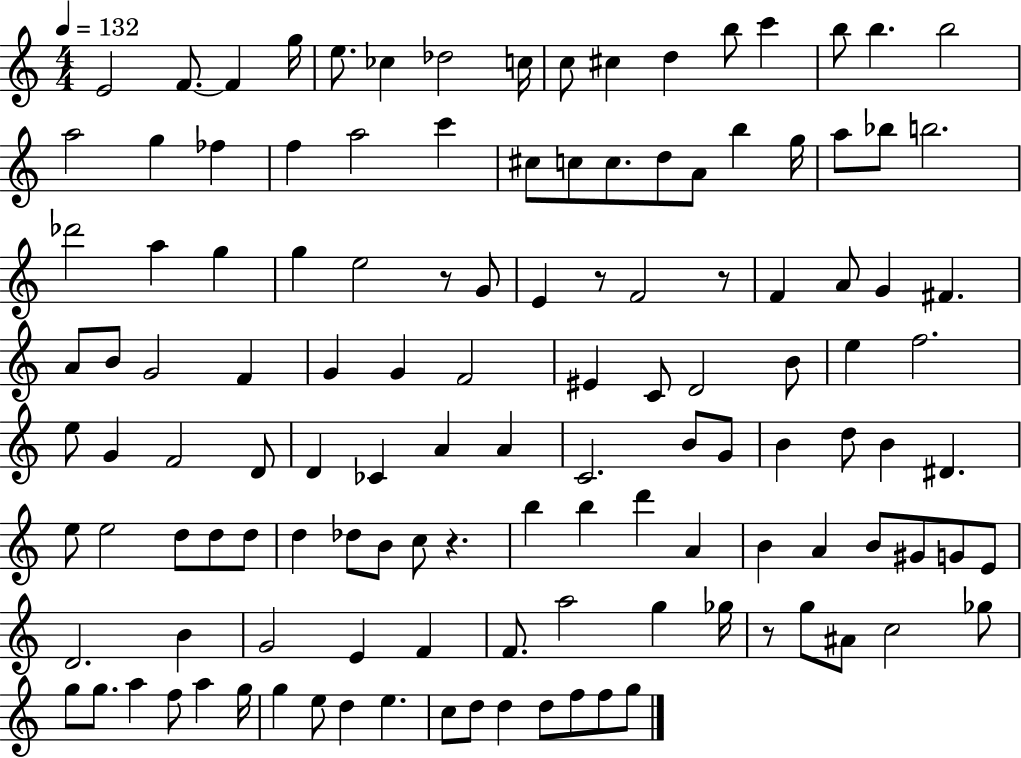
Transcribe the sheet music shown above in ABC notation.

X:1
T:
M:4/4
L:1/8
Q:1/4=132
K:C
E4 F3/2- F2 g/2 | e3/2 _c2 _d4 =c/2 | c ^c2 d2 b =c'2 | b b3 b4 |
a4 g2 _f2 | f2 a4 c'2 | ^c =c =c3/2 d A b2 g/2 | a _b =b6 |
_d'4 a2 g2 | g2 e4 z G | E2 z F4 z | F2 A G2 ^F3 |
A B G4 F2 | G2 G2 F4 | ^E2 C D4 B | e2 f6 |
e G2 F4 D | D2 _C2 A2 A2 | C6 B G | B2 d B2 ^D3 |
e e4 d d d | d2 _d B c z3 | b2 b2 d'2 A2 | B2 A2 B ^G =G E |
D6 B2 | G4 E2 F2 | F3/2 a4 g2 _g/2 | z g ^A c4 _g |
g g3/2 a2 f a2 g/2 | g2 e d2 e3 | c d d2 d f f g |]